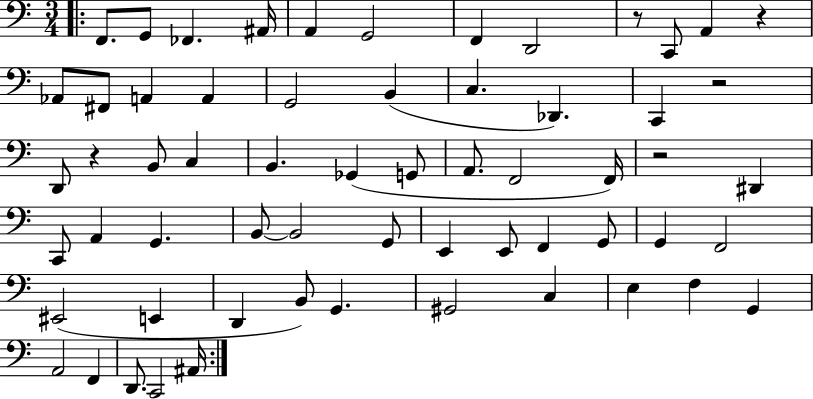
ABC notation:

X:1
T:
M:3/4
L:1/8
K:C clef=bass
|: F,,3/2 G,, _F,,3 ^A,,/2 | A,,2 G,,4 | F,,2 D,,4 | z C,, A,,2 z2 |
_A,, ^F,, =A,,2 =A,,2 | G,,4 (B,,2 | C,3 _D,,3) | C,,2 z4 |
D,, z2 B,, C,2 | B,,3 (_G,,2 =G,, | A,,3/2 F,,4 F,,/2) | z4 ^D,,2 |
C,, A,,2 G,,3 | B,,- B,,4 G,, | E,,2 E,, F,,2 G,, | G,,2 F,,4 |
(^E,,4 =E,,2 | D,,2 B,,) G,,3 | ^G,,4 C,2 | E,2 F,2 G,,2 |
A,,4 F,,2 | D,,3/2 C,,4 ^A,,/2 :|